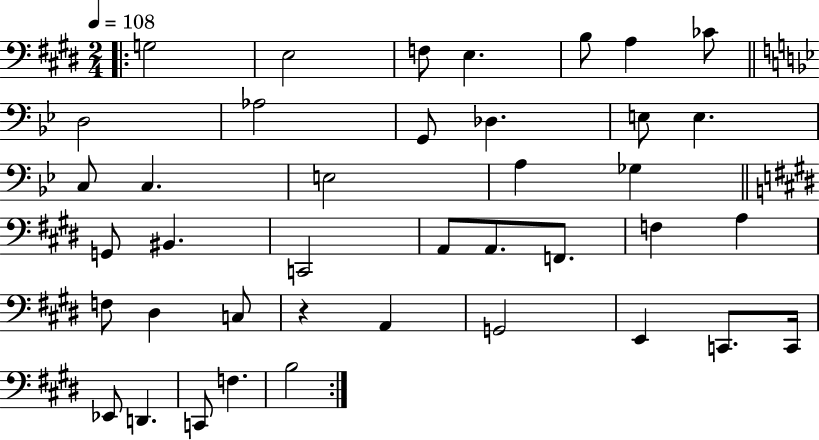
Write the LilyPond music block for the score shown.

{
  \clef bass
  \numericTimeSignature
  \time 2/4
  \key e \major
  \tempo 4 = 108
  \repeat volta 2 { \bar ".|:" g2 | e2 | f8 e4. | b8 a4 ces'8 | \break \bar "||" \break \key g \minor d2 | aes2 | g,8 des4. | e8 e4. | \break c8 c4. | e2 | a4 ges4 | \bar "||" \break \key e \major g,8 bis,4. | c,2 | a,8 a,8. f,8. | f4 a4 | \break f8 dis4 c8 | r4 a,4 | g,2 | e,4 c,8. c,16 | \break ees,8 d,4. | c,8 f4. | b2 | }
}